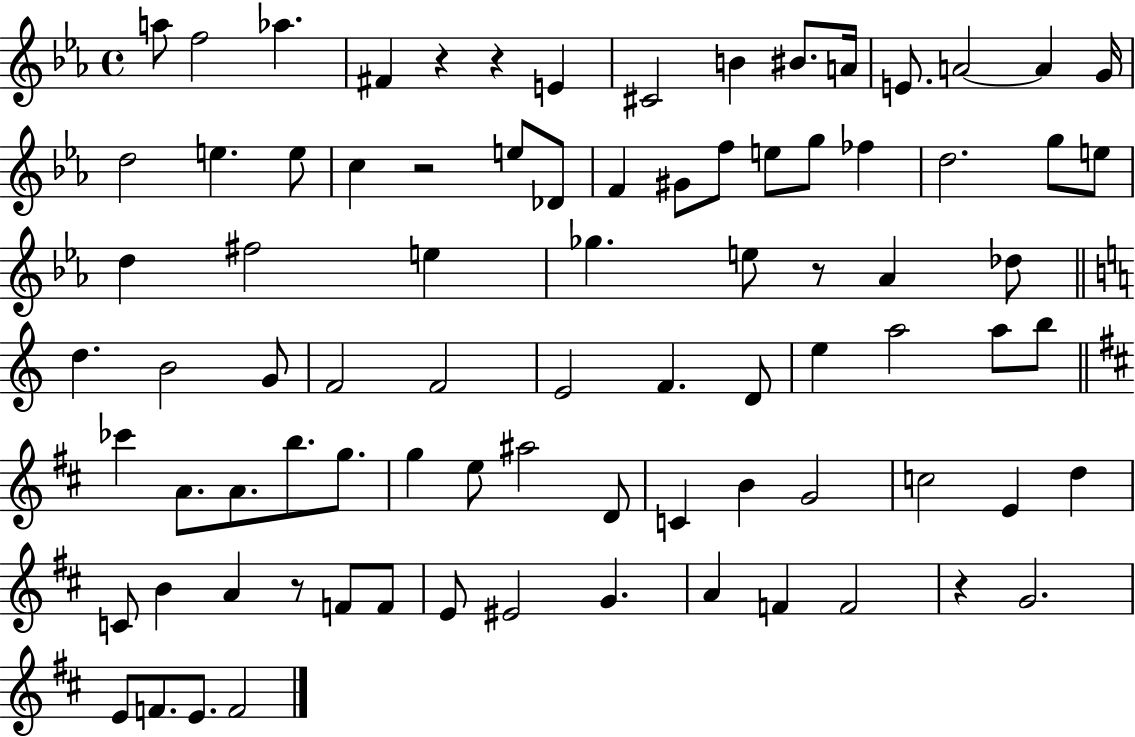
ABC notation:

X:1
T:
M:C
L:1/8
K:Eb
=a f4 _a3 | ^F2 z2 z2 =E2 | ^C4 =B2 ^B3/2 =A/2 | =E3/2 =A4- =A2 G/2 |
d4 =e3 =e | c2 z4 =e _D | F2 ^G f =e =g _f2 | d6 g =e |
d2 ^f4 =e2 | _g3 =e z A2 _d ||
K:Am
d3 B4 G | F4 F4 | E4 F3 D | e2 a4 a b ||
K:D
_c'2 A3/2 A3/2 b3/2 g3/2 | g2 e ^a4 D | =C2 B2 G4 | =c4 E2 d2 |
=C B2 A2 z =F =F | E ^E4 G3 | A2 =F2 =F4 | z2 G6 |
E =F3/2 E3/2 =F4 |]